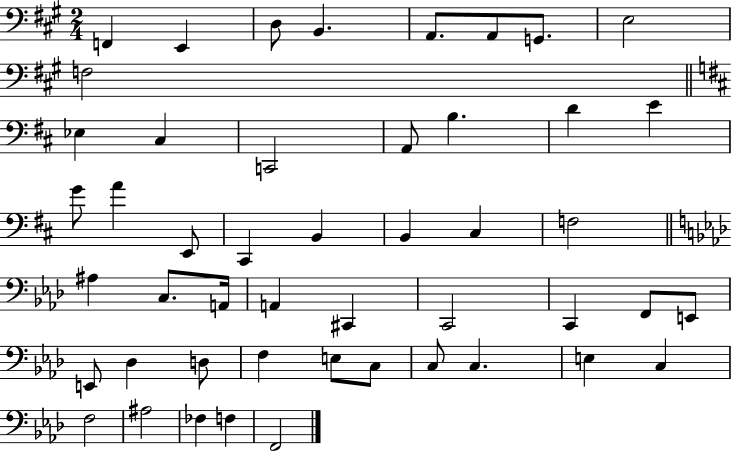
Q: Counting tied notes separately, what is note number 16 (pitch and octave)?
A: E4